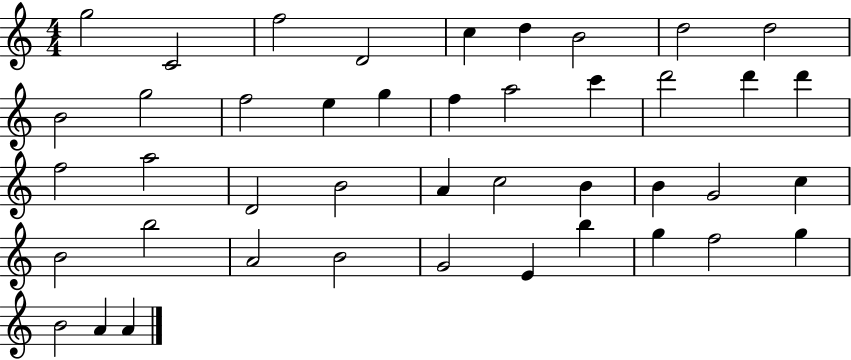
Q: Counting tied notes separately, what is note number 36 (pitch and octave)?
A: E4